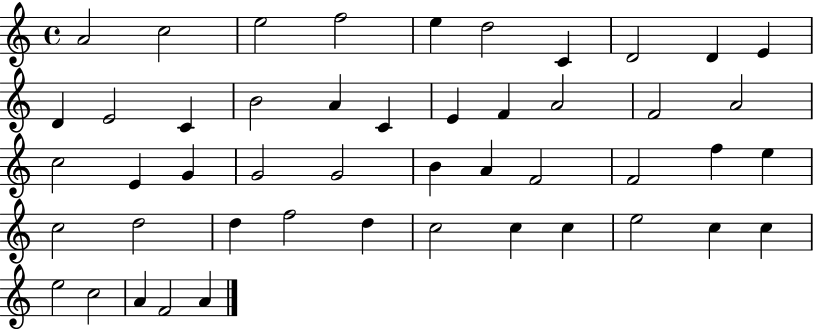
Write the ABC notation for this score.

X:1
T:
M:C
L:1/8
K:C
A4 c4 | e4 f4 | e2 d4 C2 | D4 D2 E2 |
D2 E4 C2 | B4 A2 C2 | E2 F2 A4 | F4 A4 |
c4 E2 G2 | G4 G4 | B2 A2 F4 | F4 f2 e2 |
c4 d4 | d2 f4 d2 | c4 c2 c2 | e4 c2 c2 |
e4 c4 | A2 F4 A2 |]